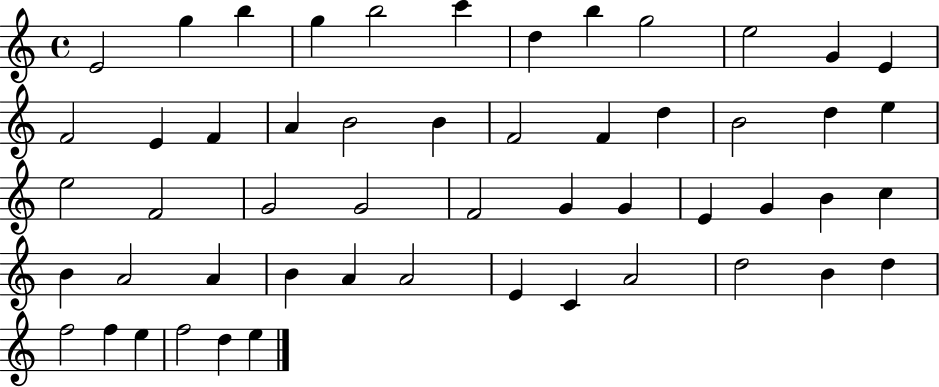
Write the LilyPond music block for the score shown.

{
  \clef treble
  \time 4/4
  \defaultTimeSignature
  \key c \major
  e'2 g''4 b''4 | g''4 b''2 c'''4 | d''4 b''4 g''2 | e''2 g'4 e'4 | \break f'2 e'4 f'4 | a'4 b'2 b'4 | f'2 f'4 d''4 | b'2 d''4 e''4 | \break e''2 f'2 | g'2 g'2 | f'2 g'4 g'4 | e'4 g'4 b'4 c''4 | \break b'4 a'2 a'4 | b'4 a'4 a'2 | e'4 c'4 a'2 | d''2 b'4 d''4 | \break f''2 f''4 e''4 | f''2 d''4 e''4 | \bar "|."
}